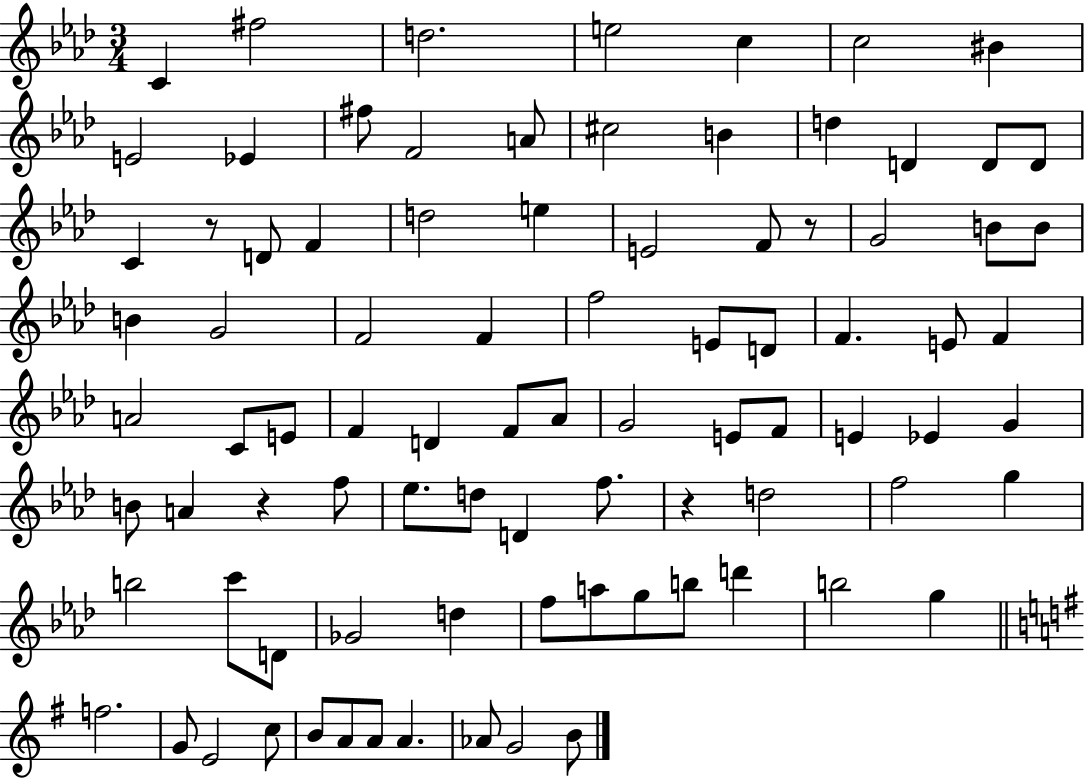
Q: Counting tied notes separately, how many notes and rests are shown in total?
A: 88